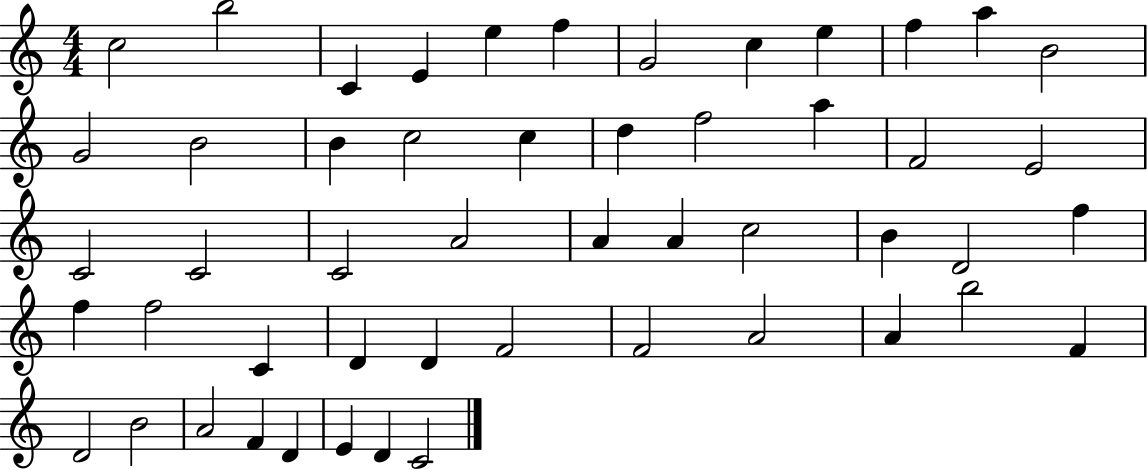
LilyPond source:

{
  \clef treble
  \numericTimeSignature
  \time 4/4
  \key c \major
  c''2 b''2 | c'4 e'4 e''4 f''4 | g'2 c''4 e''4 | f''4 a''4 b'2 | \break g'2 b'2 | b'4 c''2 c''4 | d''4 f''2 a''4 | f'2 e'2 | \break c'2 c'2 | c'2 a'2 | a'4 a'4 c''2 | b'4 d'2 f''4 | \break f''4 f''2 c'4 | d'4 d'4 f'2 | f'2 a'2 | a'4 b''2 f'4 | \break d'2 b'2 | a'2 f'4 d'4 | e'4 d'4 c'2 | \bar "|."
}